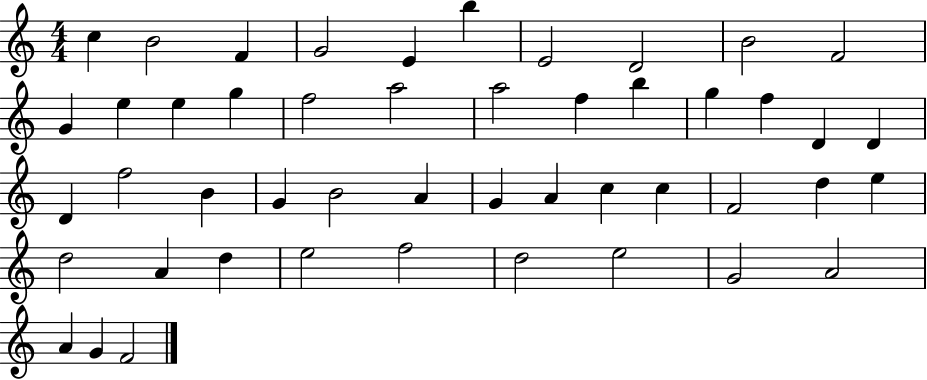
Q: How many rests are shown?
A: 0